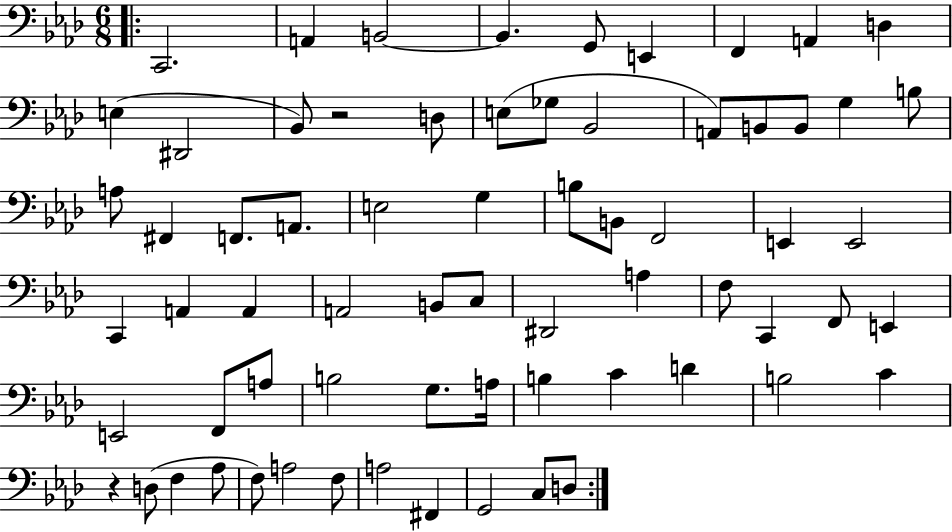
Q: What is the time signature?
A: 6/8